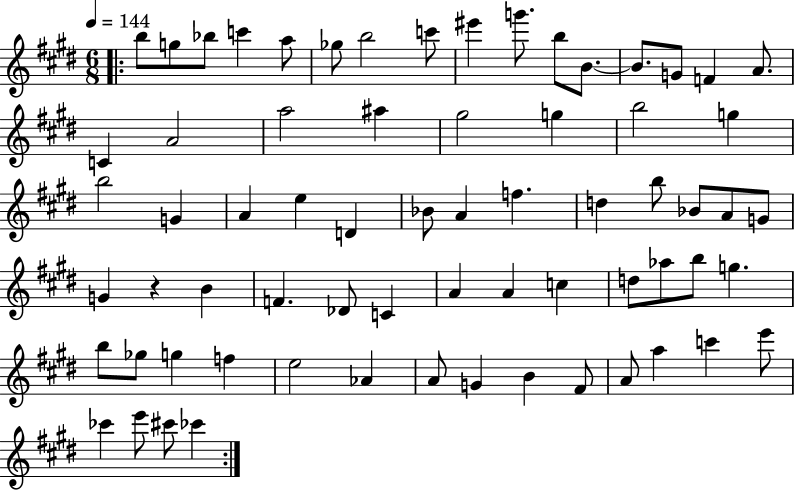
{
  \clef treble
  \numericTimeSignature
  \time 6/8
  \key e \major
  \tempo 4 = 144
  \repeat volta 2 { \bar ".|:" b''8 g''8 bes''8 c'''4 a''8 | ges''8 b''2 c'''8 | eis'''4 g'''8. b''8 b'8.~ | b'8. g'8 f'4 a'8. | \break c'4 a'2 | a''2 ais''4 | gis''2 g''4 | b''2 g''4 | \break b''2 g'4 | a'4 e''4 d'4 | bes'8 a'4 f''4. | d''4 b''8 bes'8 a'8 g'8 | \break g'4 r4 b'4 | f'4. des'8 c'4 | a'4 a'4 c''4 | d''8 aes''8 b''8 g''4. | \break b''8 ges''8 g''4 f''4 | e''2 aes'4 | a'8 g'4 b'4 fis'8 | a'8 a''4 c'''4 e'''8 | \break ces'''4 e'''8 cis'''8 ces'''4 | }
}